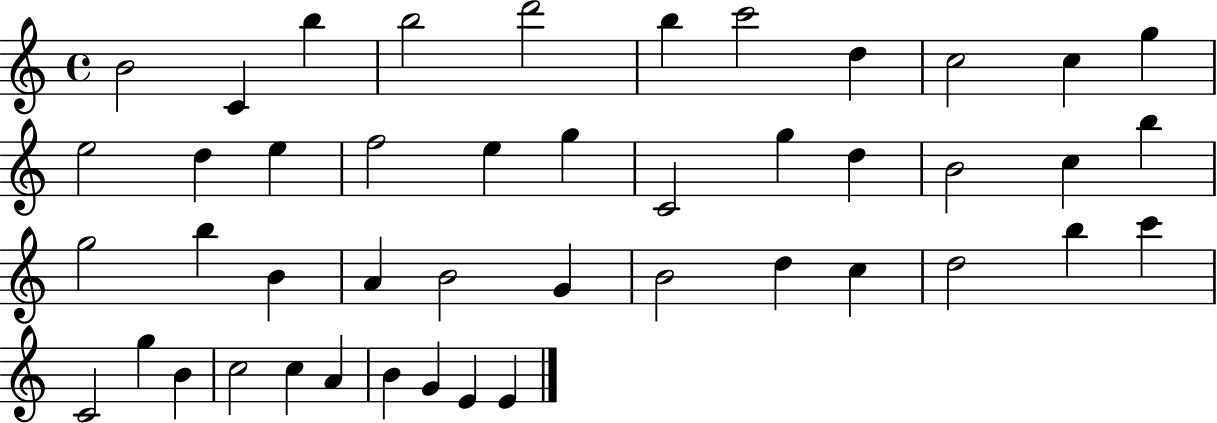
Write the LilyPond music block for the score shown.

{
  \clef treble
  \time 4/4
  \defaultTimeSignature
  \key c \major
  b'2 c'4 b''4 | b''2 d'''2 | b''4 c'''2 d''4 | c''2 c''4 g''4 | \break e''2 d''4 e''4 | f''2 e''4 g''4 | c'2 g''4 d''4 | b'2 c''4 b''4 | \break g''2 b''4 b'4 | a'4 b'2 g'4 | b'2 d''4 c''4 | d''2 b''4 c'''4 | \break c'2 g''4 b'4 | c''2 c''4 a'4 | b'4 g'4 e'4 e'4 | \bar "|."
}